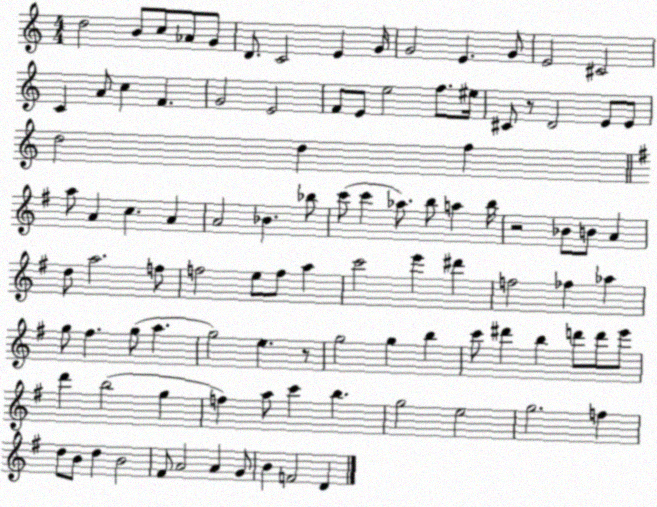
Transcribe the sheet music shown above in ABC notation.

X:1
T:
M:4/4
L:1/8
K:C
d4 B c _A G | D3/2 C4 E2 G/2 | G4 E3 G | E4 ^C4 |
C2 A c2 F3 | G4 E4 | F E e4 f3/2 ^e/2 | ^C z D4 E E |
d4 d2 f2 ||
K:Em
a A2 c3 A2 | A4 _B3 _b | (c' c'2 _a3/2) b =a2 b/2 | z4 _B =B A2 |
d a6 =f | =f4 e =f a2 | c'4 e'2 ^d'2 | =f4 _f2 _a2 |
g f3 (g a3 | g4) e3 z | g4 g2 b2 | c' ^d'2 b2 =d' =d' e' |
d'2 (b4 g2 | =f2) a c'2 b3 | g4 e4 | g6 =f2 |
d B d2 B4 | F A4 A2 G | B2 =F4 D2 |]